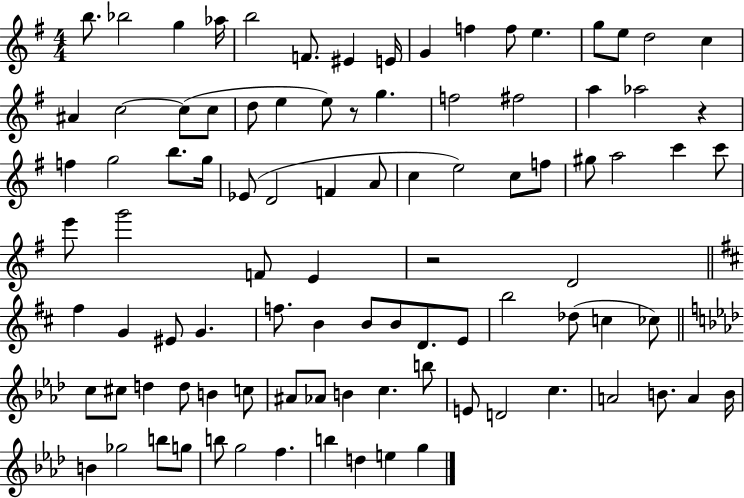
{
  \clef treble
  \numericTimeSignature
  \time 4/4
  \key g \major
  b''8. bes''2 g''4 aes''16 | b''2 f'8. eis'4 e'16 | g'4 f''4 f''8 e''4. | g''8 e''8 d''2 c''4 | \break ais'4 c''2~ c''8( c''8 | d''8 e''4 e''8) r8 g''4. | f''2 fis''2 | a''4 aes''2 r4 | \break f''4 g''2 b''8. g''16 | ees'8( d'2 f'4 a'8 | c''4 e''2) c''8 f''8 | gis''8 a''2 c'''4 c'''8 | \break e'''8 g'''2 f'8 e'4 | r2 d'2 | \bar "||" \break \key d \major fis''4 g'4 eis'8 g'4. | f''8. b'4 b'8 b'8 d'8. e'8 | b''2 des''8( c''4 ces''8) | \bar "||" \break \key aes \major c''8 cis''8 d''4 d''8 b'4 c''8 | ais'8 aes'8 b'4 c''4. b''8 | e'8 d'2 c''4. | a'2 b'8. a'4 b'16 | \break b'4 ges''2 b''8 g''8 | b''8 g''2 f''4. | b''4 d''4 e''4 g''4 | \bar "|."
}